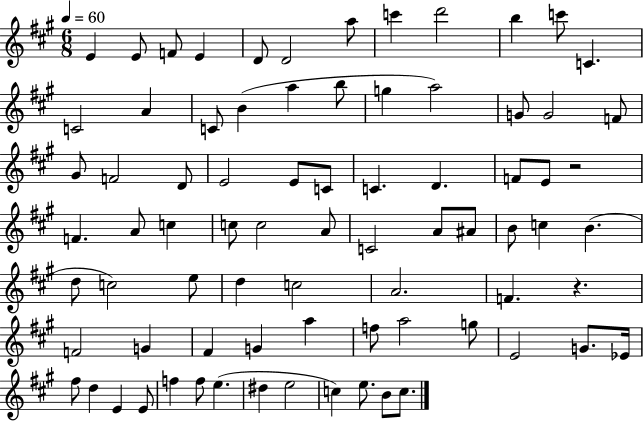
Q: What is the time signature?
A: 6/8